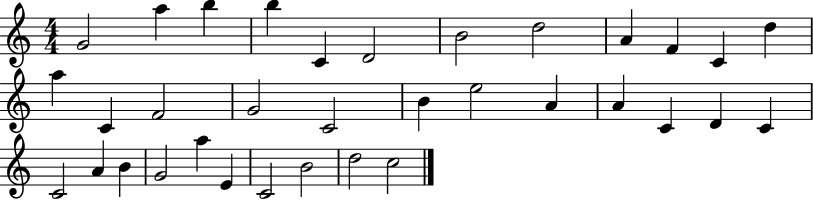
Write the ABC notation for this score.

X:1
T:
M:4/4
L:1/8
K:C
G4 a2 b2 | b2 C2 D4 | B4 d4 | A2 F2 C2 d2 |
a2 C2 F4 | G4 C4 | B2 e4 A2 | A2 C2 D2 C2 |
C4 A2 B2 | G4 a2 E2 | C4 B4 | d4 c4 |]